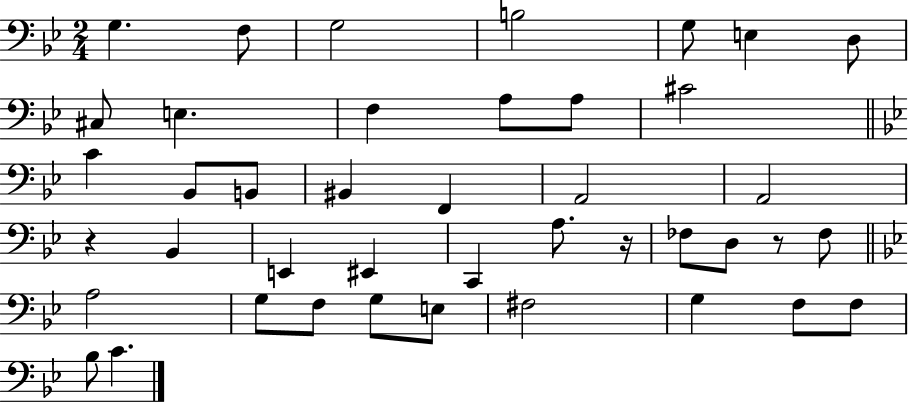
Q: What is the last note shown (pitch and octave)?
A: C4